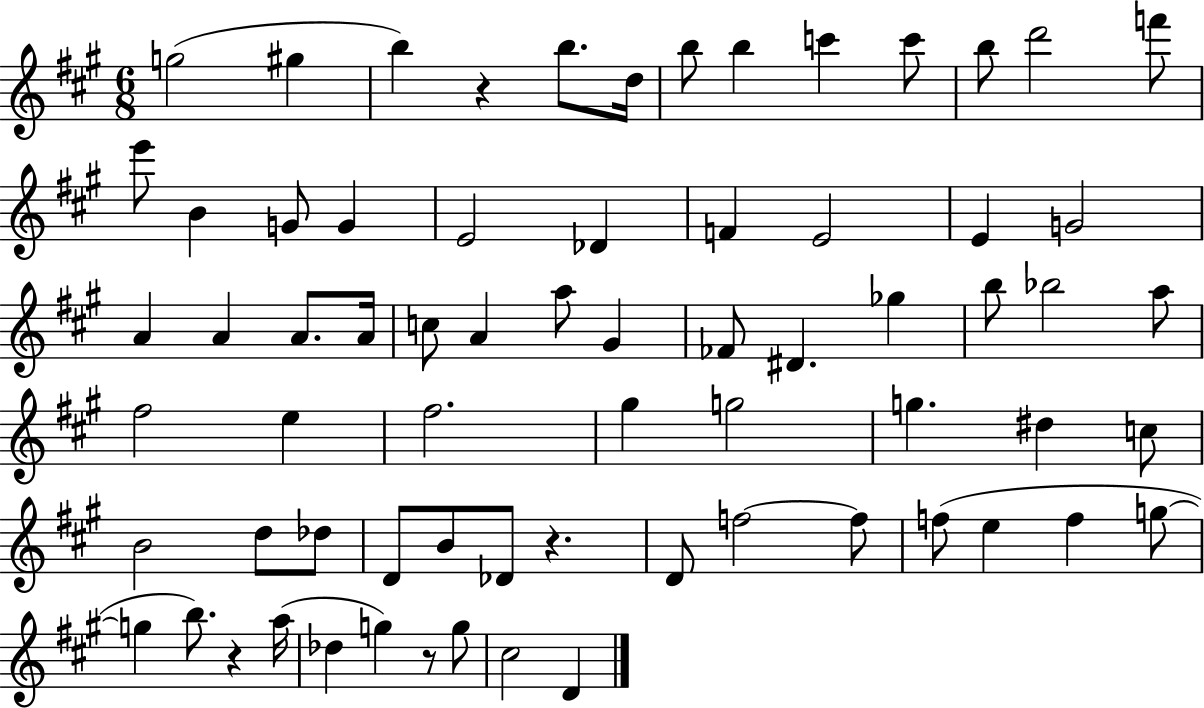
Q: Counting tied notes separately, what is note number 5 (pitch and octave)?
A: D5